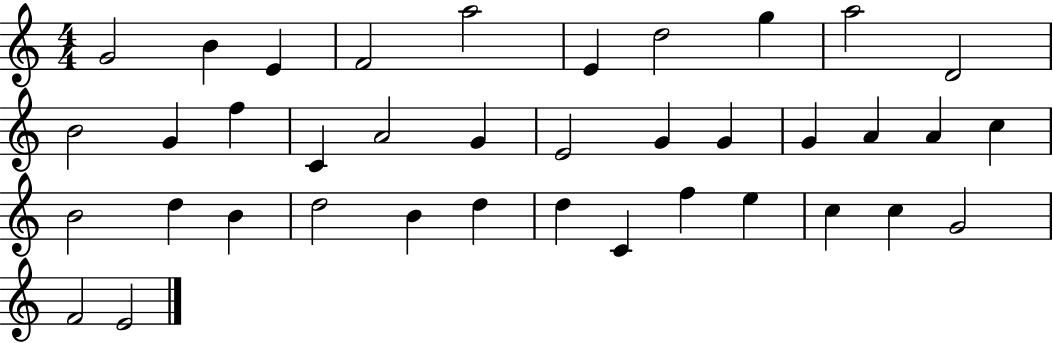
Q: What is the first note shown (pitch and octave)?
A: G4